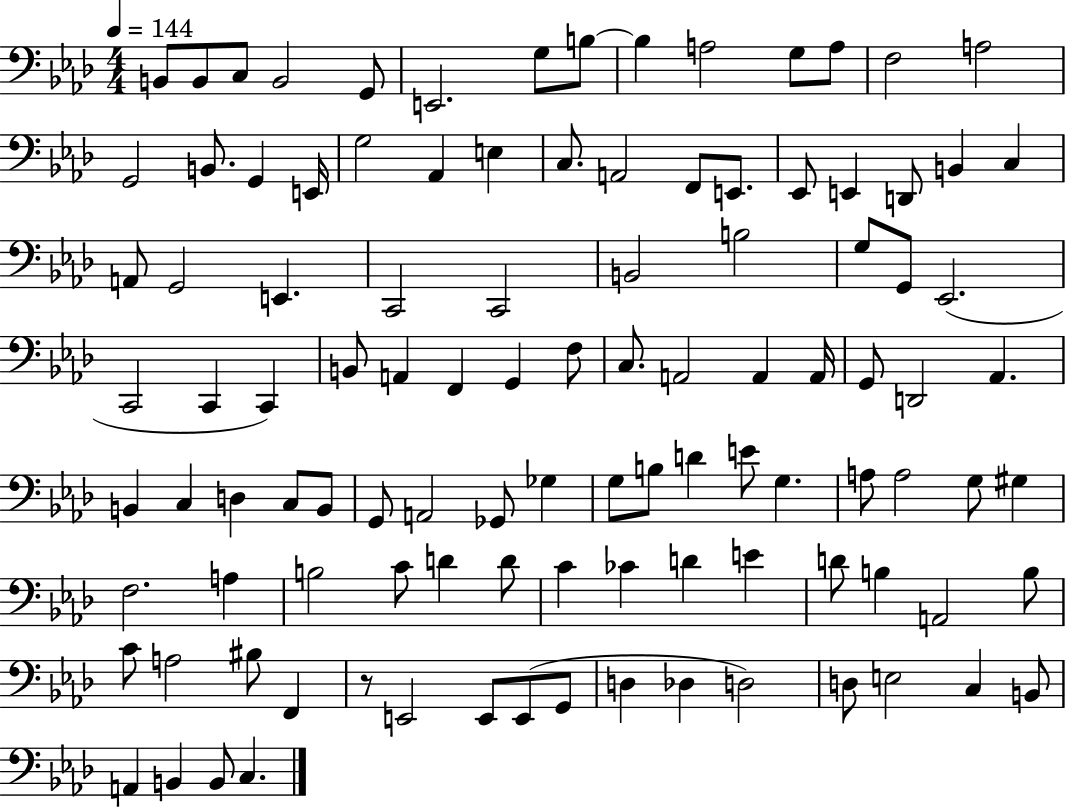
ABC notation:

X:1
T:
M:4/4
L:1/8
Q:1/4=144
K:Ab clef=bass
=B,, =B,, C, =B,,4 G,, | =E,,6 G, =B,- | =B,2 =A,4 G, =A, | F,4 =A,4 |
G,,4 =B,,3/2 G,,2 =E,,/2 | G,4 A,,2 =E,2 | C,3/2 =A,,4 F,, =E,,3/2 | E,, =E,,2 =D,, =B,,2 C,2 |
=A,, G,,4 =E,,3 | C,,4 C,,4 | =B,,4 =B,4 | G, G,, (E,,6 |
C,,4 C,,2 C,,2) | =B,, =A,,2 F,,2 G,,2 F, | C,3/2 =A,,4 =A,,2 =A,,/2 | G,, =D,,4 A,,3 |
=B,,2 C,2 =D,2 C, =B,, | G,, =A,,4 _G,, _G,2 | G, =B, =D2 =E G,3 | =A, =A,4 G, ^G,2 |
F,6 =A,2 | =B,4 C =D2 =D | C2 _C2 =D2 =E2 | =D =B,2 =A,,4 =B, |
C =A,4 ^B, F,,2 | z =E,,4 =E,, (=E,, G,, | =D,2 _D,2 =D,4) | =D, =E,4 C,2 =B,, |
=A,,2 =B,,2 =B,, C,3 |]